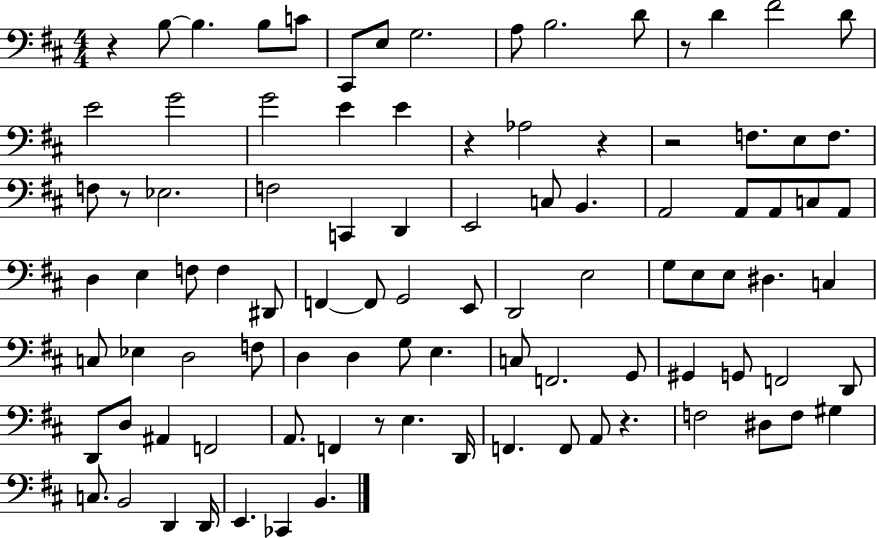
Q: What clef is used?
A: bass